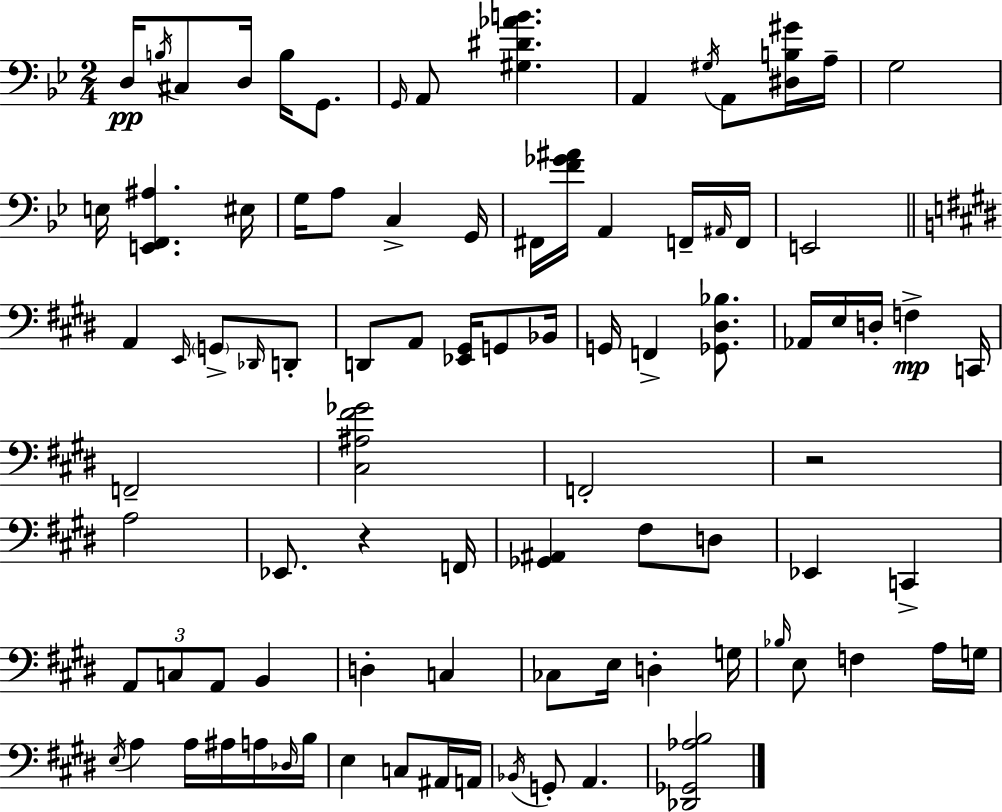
D3/s {B3/s} C#3/e D3/s B3/s G2/e. {G2/s} A2/e [G#3,D#4,Ab4,B4]/q. A2/q {G#3/s} A2/e [D#3,B3,G#4]/s A3/s G3/h E3/s [E2,F2,A#3]/q. E#3/s G3/s A3/e C3/q G2/s F#2/s [F4,Gb4,A#4]/s A2/q F2/s {A#2/s} F2/s E2/h A2/q {E2/s} G2/e {Db2/s} D2/e D2/e A2/e [Eb2,G#2]/s G2/e Bb2/s G2/s F2/q [Gb2,D#3,Bb3]/e. Ab2/s E3/s D3/s F3/q C2/s F2/h [C#3,A#3,F#4,Gb4]/h F2/h R/h A3/h Eb2/e. R/q F2/s [Gb2,A#2]/q F#3/e D3/e Eb2/q C2/q 3(A2/e C3/e A2/e) B2/q D3/q C3/q Cb3/e E3/s D3/q G3/s {Bb3/s} E3/e F3/q A3/s G3/s {E3/s} A3/q A3/s A#3/s A3/s {Db3/s} B3/s E3/q C3/e A#2/s A2/s {Bb2/s} G2/e A2/q. [Db2,Gb2,Ab3,B3]/h